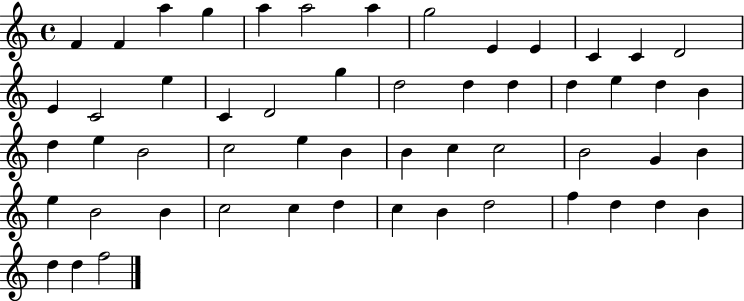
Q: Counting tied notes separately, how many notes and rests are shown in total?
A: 54